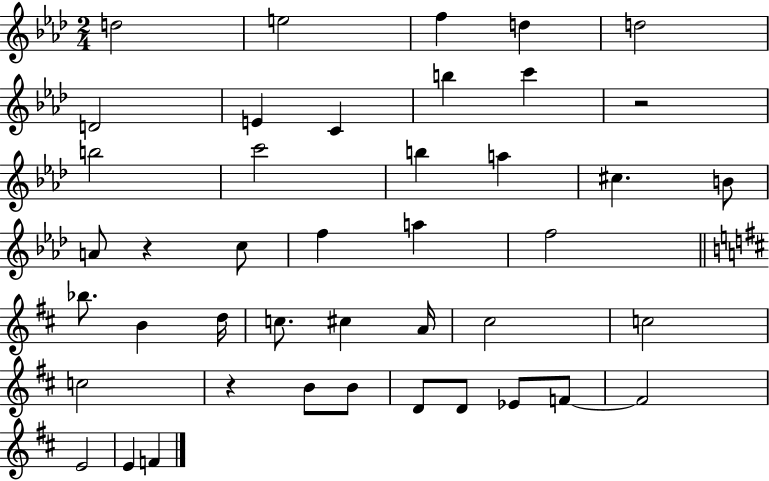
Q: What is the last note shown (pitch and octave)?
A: F4